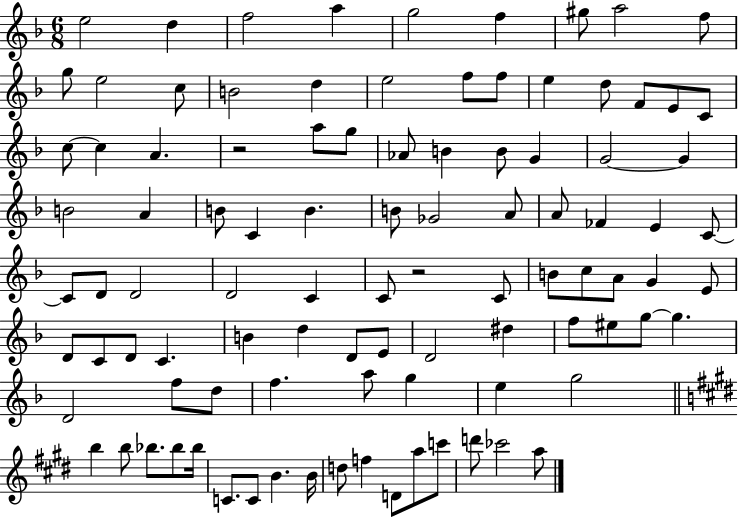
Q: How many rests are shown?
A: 2